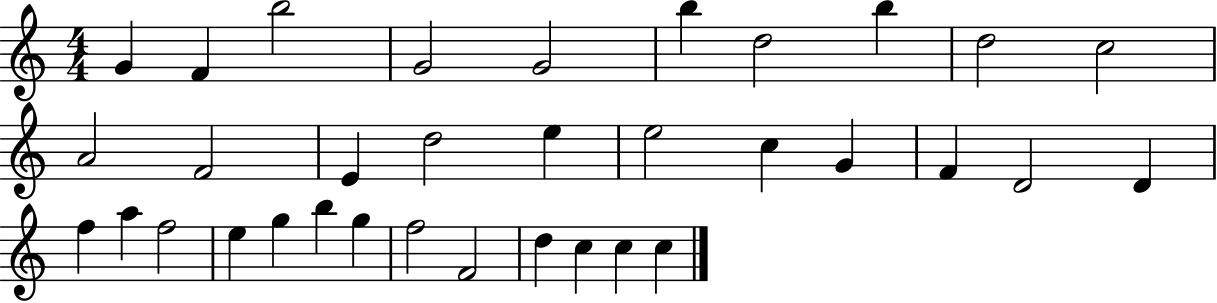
X:1
T:
M:4/4
L:1/8
K:C
G2 F2 b4 | G4 G4 | b2 d4 b2 | d4 c4 |
A4 F4 | E2 d4 e2 | e4 c2 G2 | F2 D4 D2 |
f2 a2 f4 | e2 g2 b2 g2 | f4 F4 | d2 c2 c2 c2 |]